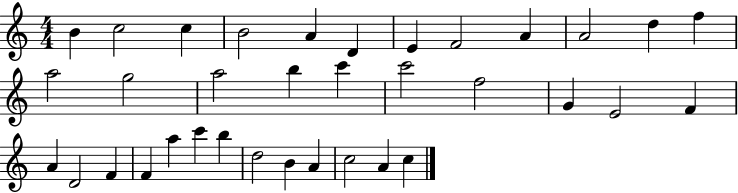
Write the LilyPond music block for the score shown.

{
  \clef treble
  \numericTimeSignature
  \time 4/4
  \key c \major
  b'4 c''2 c''4 | b'2 a'4 d'4 | e'4 f'2 a'4 | a'2 d''4 f''4 | \break a''2 g''2 | a''2 b''4 c'''4 | c'''2 f''2 | g'4 e'2 f'4 | \break a'4 d'2 f'4 | f'4 a''4 c'''4 b''4 | d''2 b'4 a'4 | c''2 a'4 c''4 | \break \bar "|."
}